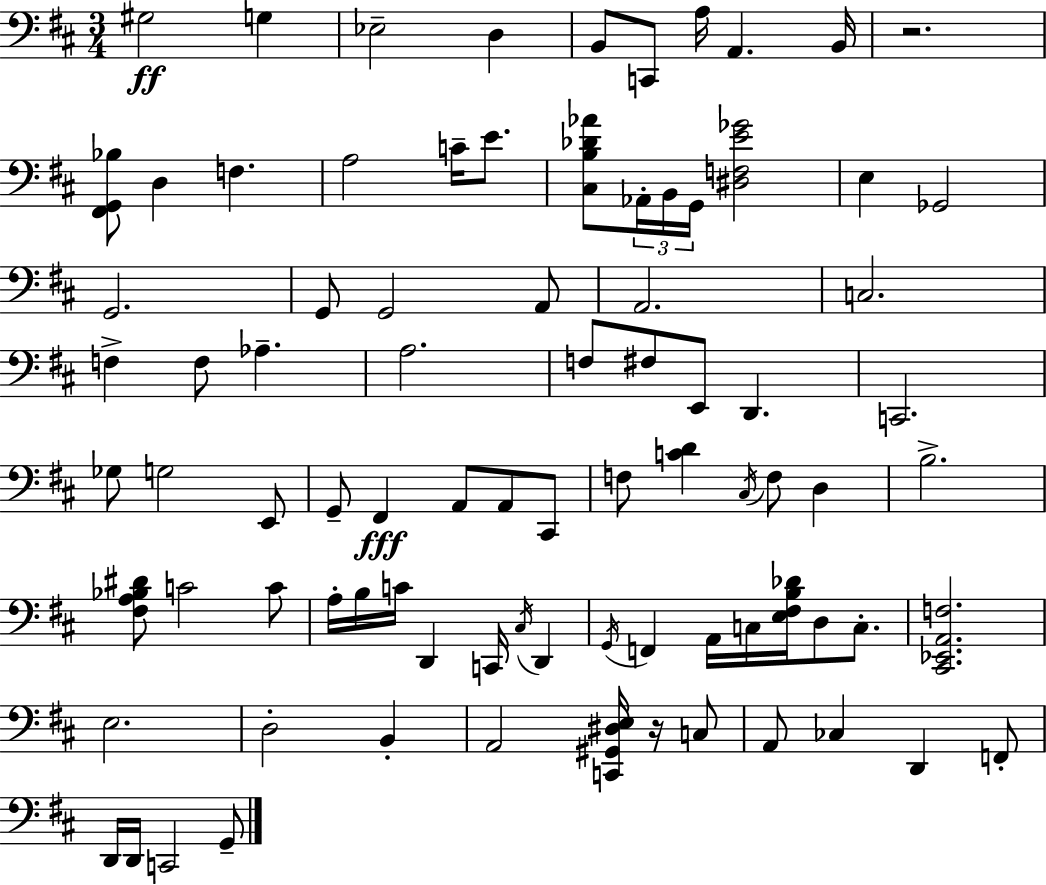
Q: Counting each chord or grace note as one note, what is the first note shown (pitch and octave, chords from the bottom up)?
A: G#3